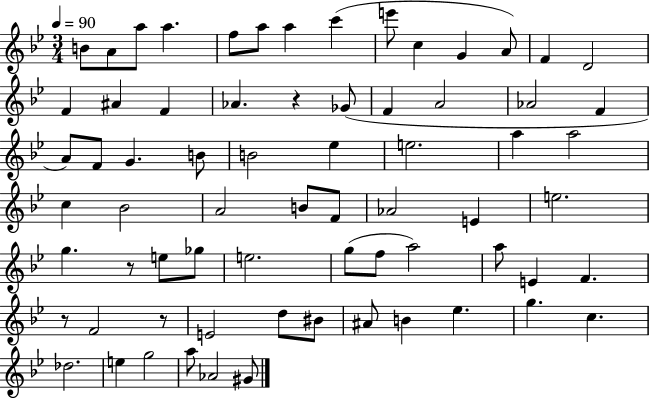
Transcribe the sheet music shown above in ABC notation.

X:1
T:
M:3/4
L:1/8
Q:1/4=90
K:Bb
=B A a a3 | f a a2 (c'2 | =e' c2 G2 A) | F2 D4 |
F2 ^A2 F2 | _A3 z2 (_G | F2 A4 | _A4 F2 |
A) F G3 =B | =B4 e2 | =e6 | a2 a4 |
c2 B4 | A4 =B F | _A4 =E2 | =e6 |
g3 z =e _g | =e6 | (g f a4) | a =E2 F3 |
z F4 z | =E4 d ^B | ^A =B2 e3 | g3 c3 |
_d6 | =e2 g4 | a _A4 ^G |]